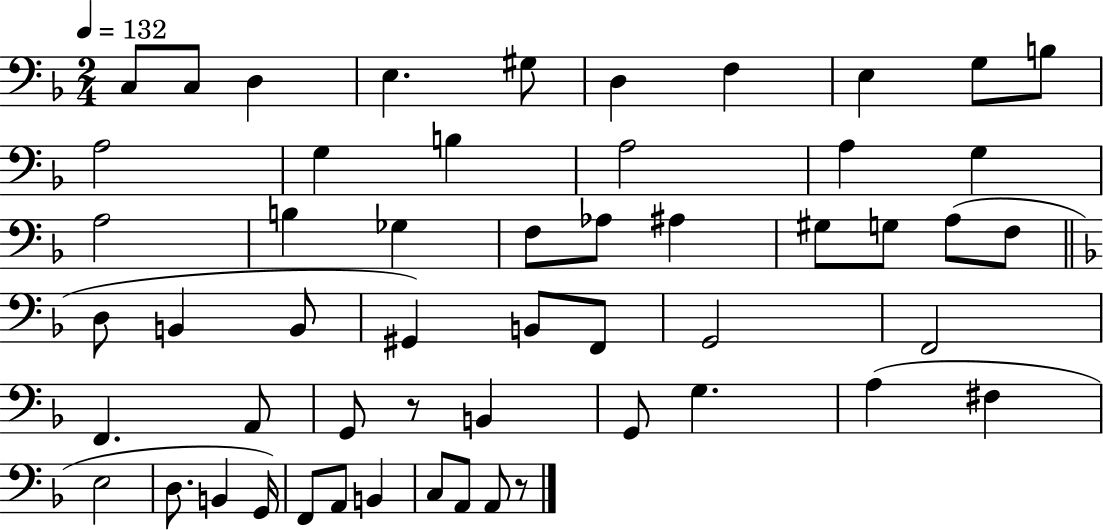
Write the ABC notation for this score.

X:1
T:
M:2/4
L:1/8
Q:1/4=132
K:F clef=bass
C, C, D,2 | E,3 ^G, | D,2 F,2 | E,2 G, =B, |
A,4 | G,2 =B,2 | A,4 | A,2 G,2 |
A,4 | =B,2 _G,2 | F, _A, ^A,2 | ^G, =G, (A, F, ||
K:F clef=bass
D, =B,,2 =B,, | ^G,,2) =B,, F,, | G,,4 | F,,4 |
F,,3 A,, | G,, z =B,,2 | G,, G,3 | (A,2 ^F,2 |
E,4 | D,3/2 =B,,2 G,,/2) | F,, A,, =B,,2 | C, A,, A,, z |]